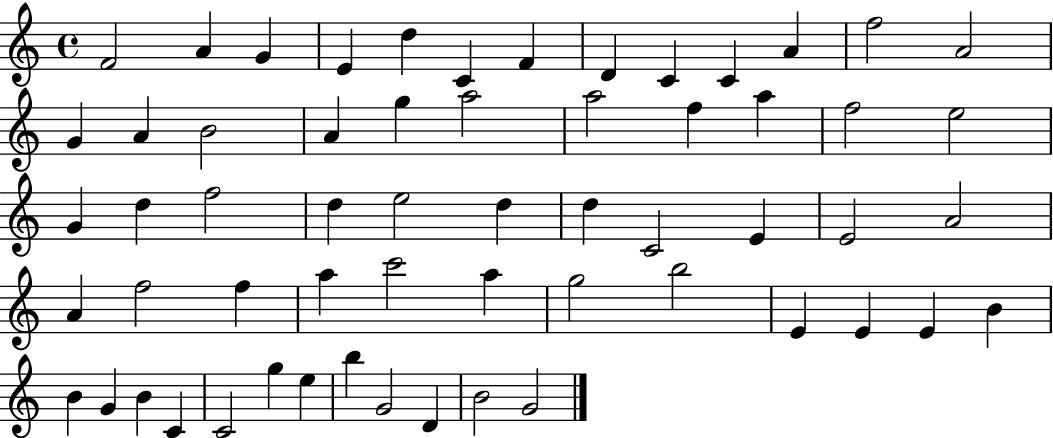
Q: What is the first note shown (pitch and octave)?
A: F4